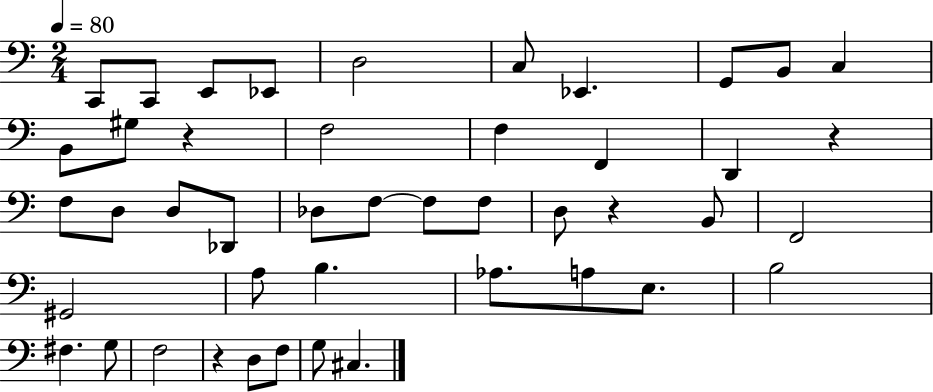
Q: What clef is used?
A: bass